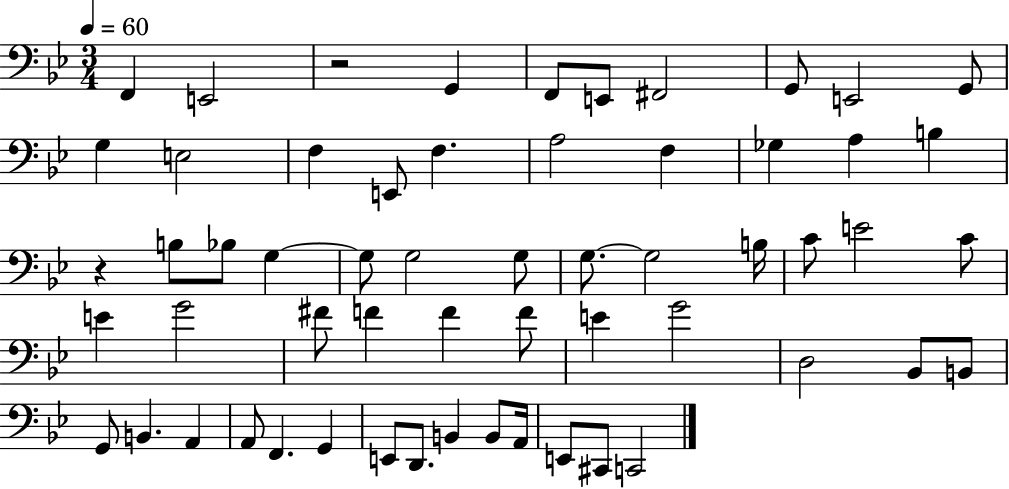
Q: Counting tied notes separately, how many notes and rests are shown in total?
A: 58